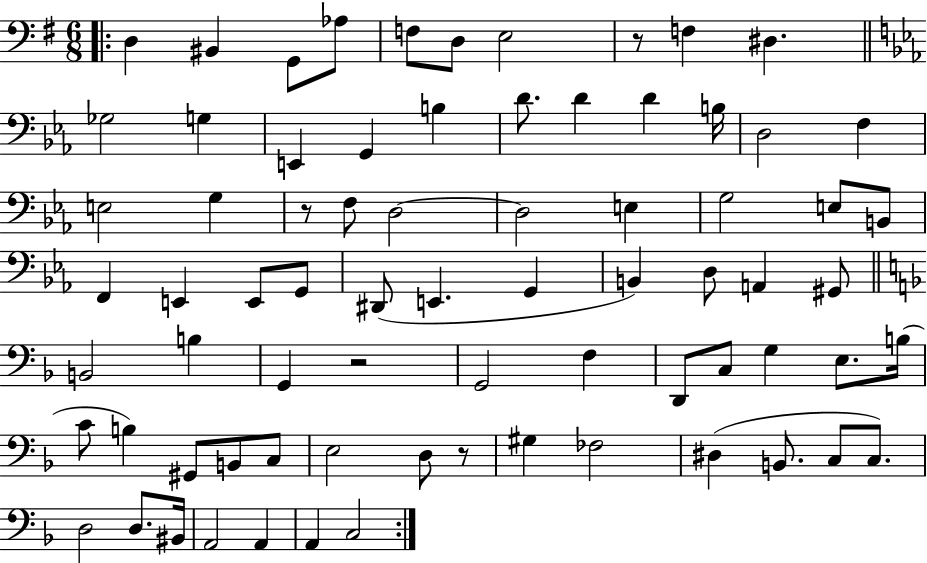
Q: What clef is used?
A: bass